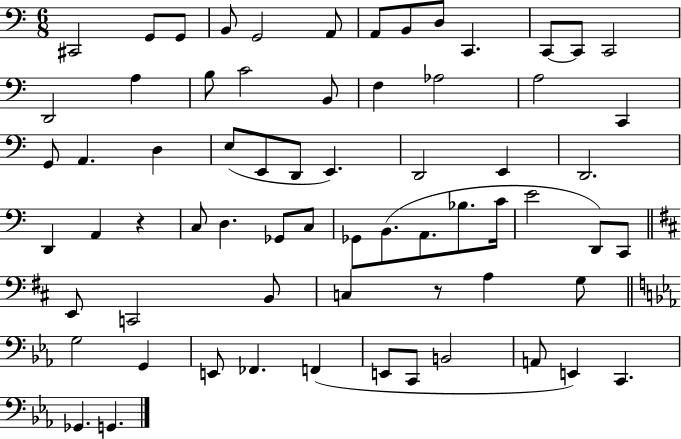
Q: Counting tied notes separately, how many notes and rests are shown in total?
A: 67